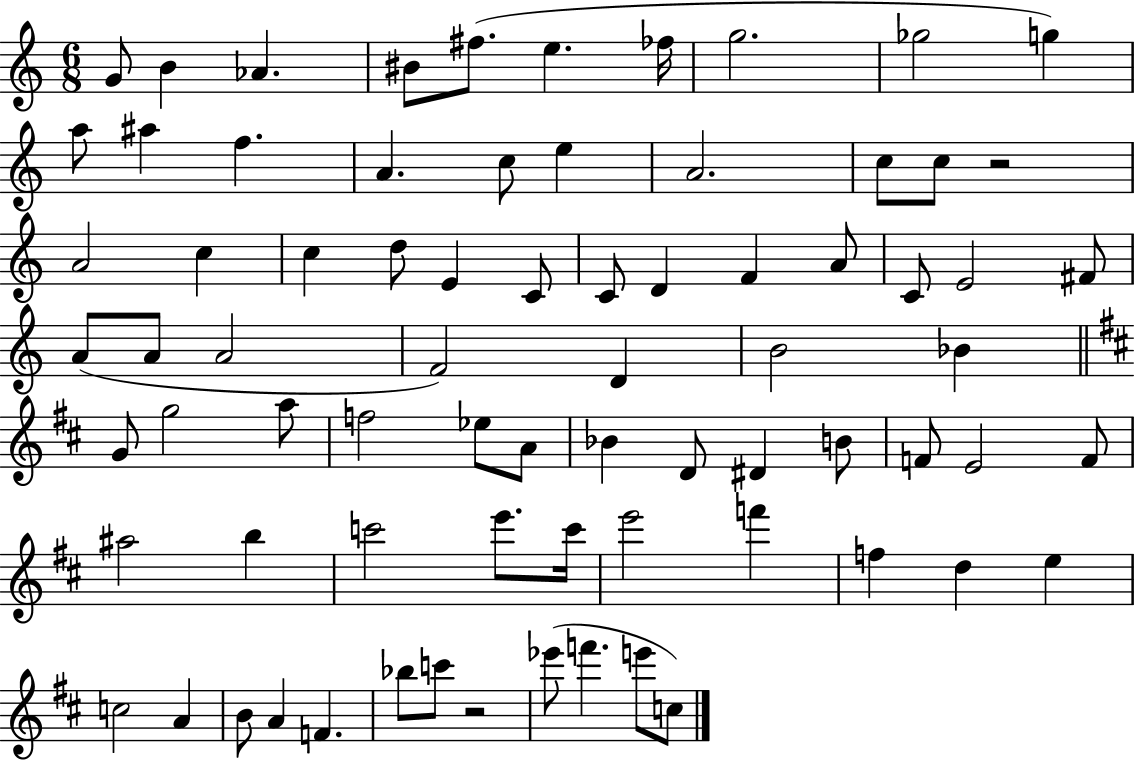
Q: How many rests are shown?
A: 2